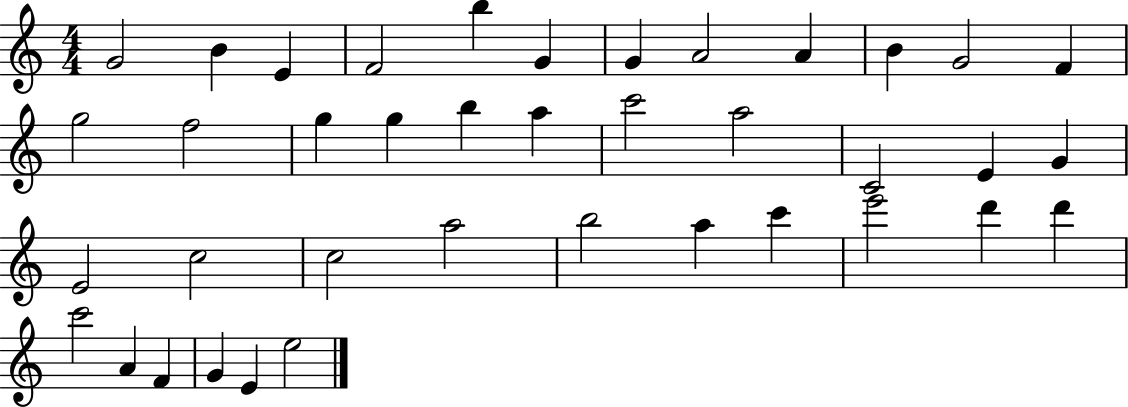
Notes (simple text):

G4/h B4/q E4/q F4/h B5/q G4/q G4/q A4/h A4/q B4/q G4/h F4/q G5/h F5/h G5/q G5/q B5/q A5/q C6/h A5/h C4/h E4/q G4/q E4/h C5/h C5/h A5/h B5/h A5/q C6/q E6/h D6/q D6/q C6/h A4/q F4/q G4/q E4/q E5/h